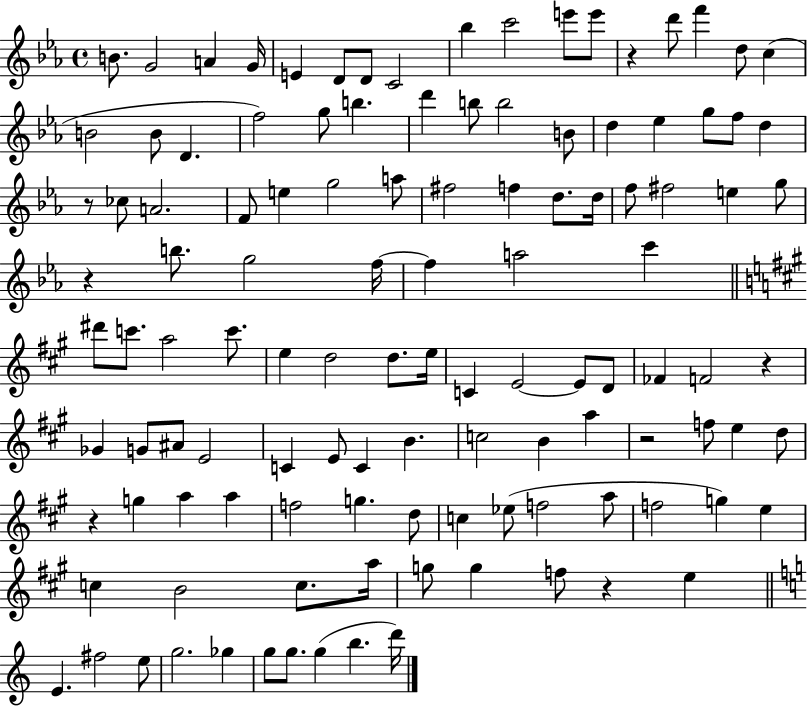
{
  \clef treble
  \time 4/4
  \defaultTimeSignature
  \key ees \major
  b'8. g'2 a'4 g'16 | e'4 d'8 d'8 c'2 | bes''4 c'''2 e'''8 e'''8 | r4 d'''8 f'''4 d''8 c''4( | \break b'2 b'8 d'4. | f''2) g''8 b''4. | d'''4 b''8 b''2 b'8 | d''4 ees''4 g''8 f''8 d''4 | \break r8 ces''8 a'2. | f'8 e''4 g''2 a''8 | fis''2 f''4 d''8. d''16 | f''8 fis''2 e''4 g''8 | \break r4 b''8. g''2 f''16~ | f''4 a''2 c'''4 | \bar "||" \break \key a \major dis'''8 c'''8. a''2 c'''8. | e''4 d''2 d''8. e''16 | c'4 e'2~ e'8 d'8 | fes'4 f'2 r4 | \break ges'4 g'8 ais'8 e'2 | c'4 e'8 c'4 b'4. | c''2 b'4 a''4 | r2 f''8 e''4 d''8 | \break r4 g''4 a''4 a''4 | f''2 g''4. d''8 | c''4 ees''8( f''2 a''8 | f''2 g''4) e''4 | \break c''4 b'2 c''8. a''16 | g''8 g''4 f''8 r4 e''4 | \bar "||" \break \key a \minor e'4. fis''2 e''8 | g''2. ges''4 | g''8 g''8. g''4( b''4. d'''16) | \bar "|."
}